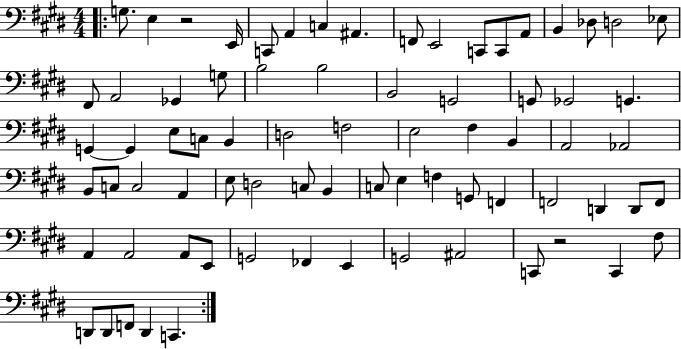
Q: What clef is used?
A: bass